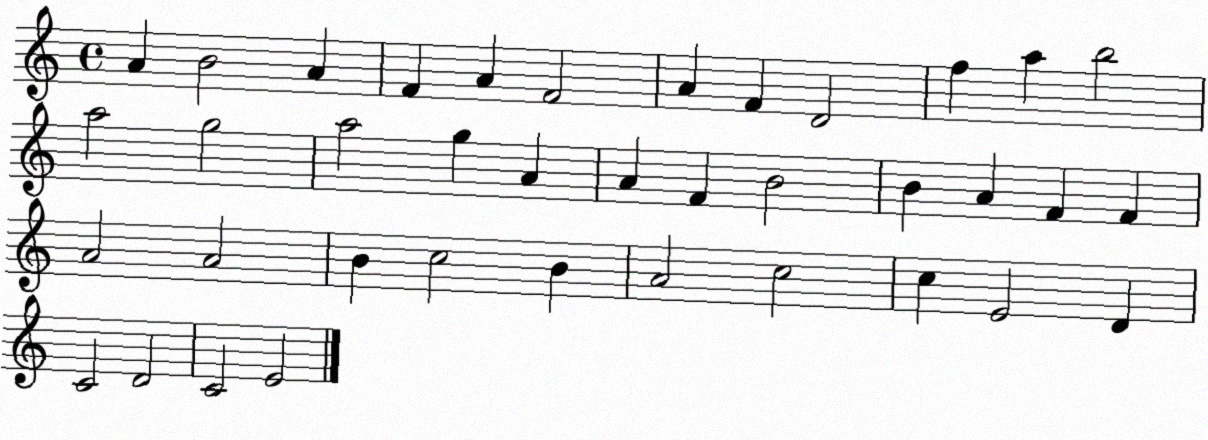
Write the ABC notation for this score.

X:1
T:
M:C
L:1/8
K:C
A2 B4 A2 | F2 A2 F4 | A2 F2 D4 | f2 a2 b4 |
a4 g4 | a4 g2 A2 | A2 F2 B4 | B2 A2 F2 F2 |
A4 A4 | B2 c4 B2 | A4 c4 | c2 E4 D2 |
C4 D4 | C4 E4 |]